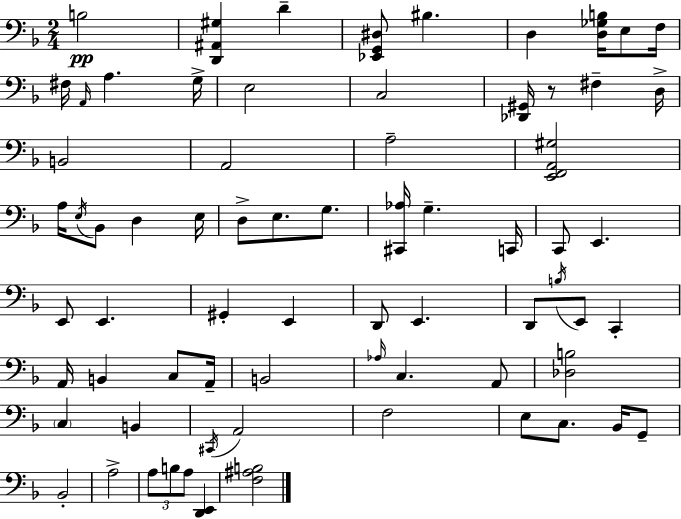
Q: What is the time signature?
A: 2/4